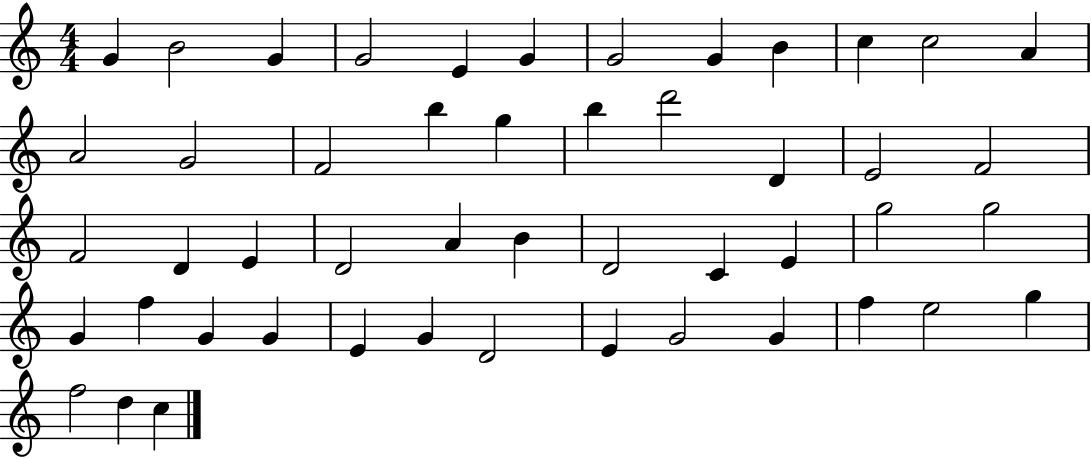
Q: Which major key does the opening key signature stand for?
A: C major